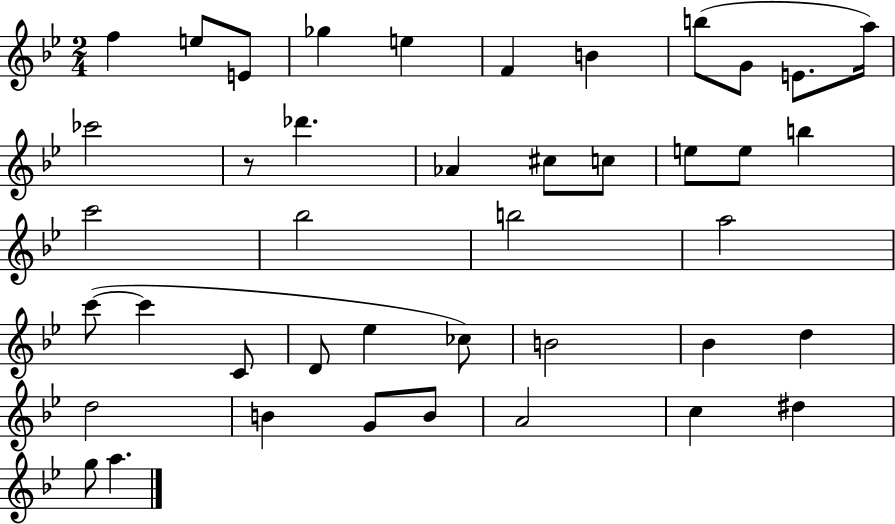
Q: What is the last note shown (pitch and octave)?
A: A5